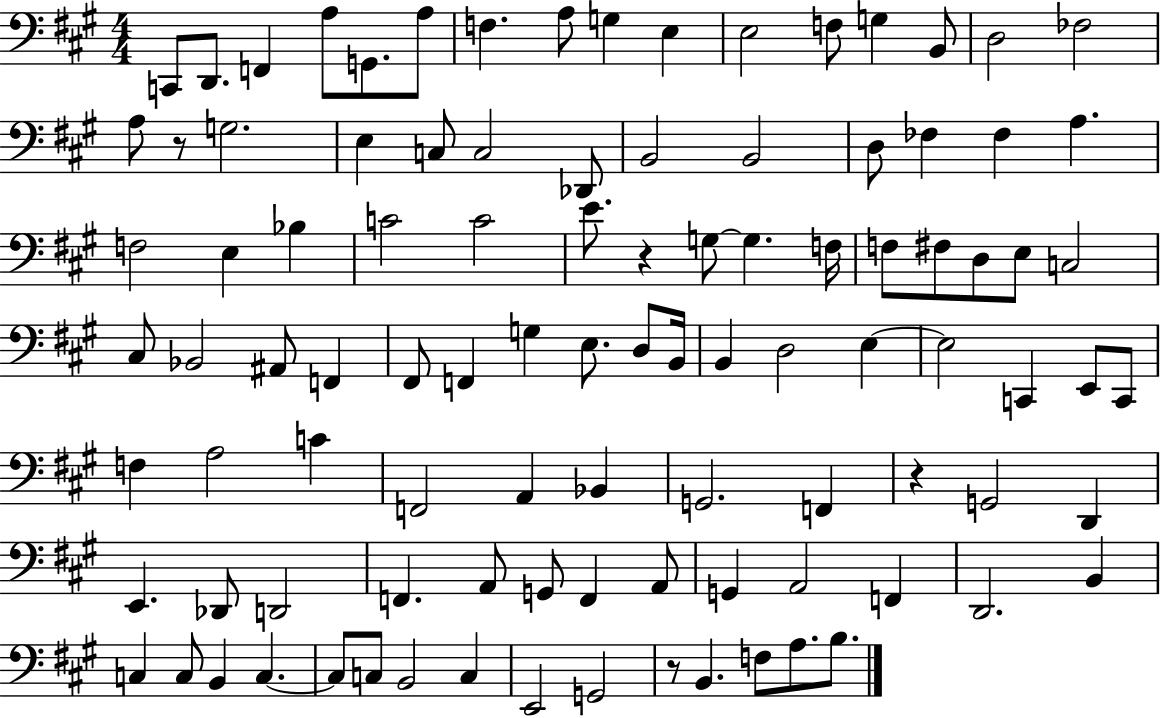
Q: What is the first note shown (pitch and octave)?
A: C2